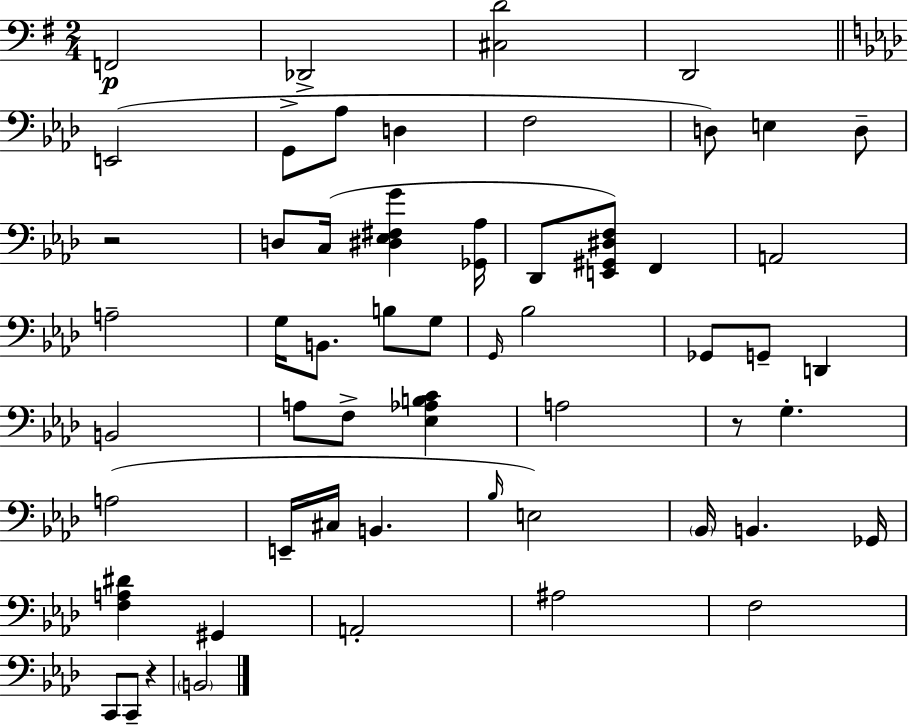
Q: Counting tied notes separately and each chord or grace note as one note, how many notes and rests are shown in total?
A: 56